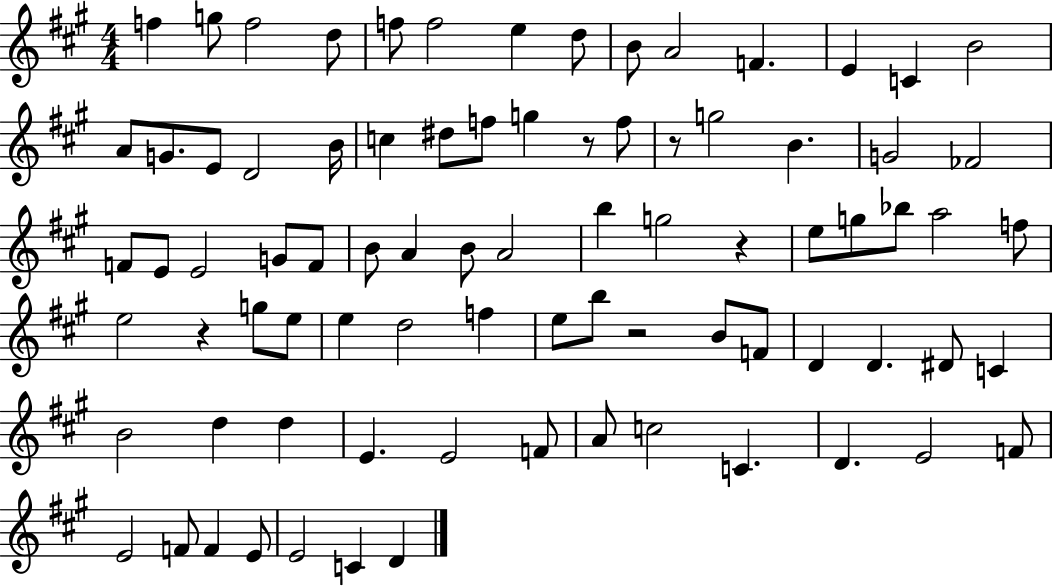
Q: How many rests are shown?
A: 5